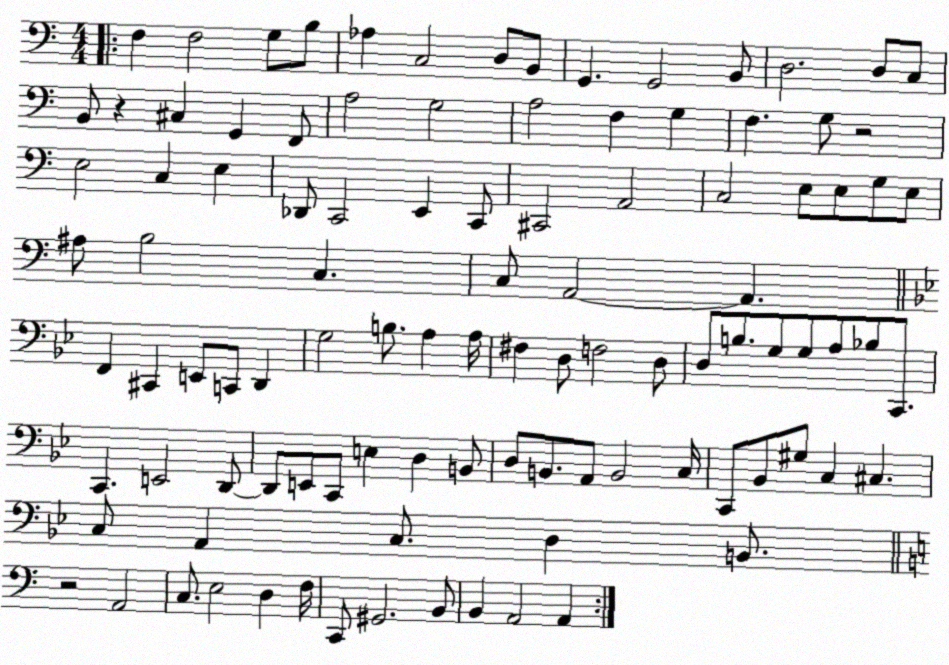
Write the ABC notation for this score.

X:1
T:
M:4/4
L:1/8
K:C clef=bass
|: F,2 F,4 G, B, | _A,2 C,4 D, B,, | G,,3 G,,4 B,, | D,6 D, C, |
B,, z2 ^C,2 G,,2 F,, | A,4 G,4 | A,4 F,2 G,2 | F,3 G, z4 |
E,4 C,2 E,2 | _D,, C,,4 E,,2 C,, | ^C,,4 A,,4 | C,4 E, E, G, E, |
^A, B,4 C,3 | C, A,,4- A,,3 ||
K:Gm clef=bass
F,,2 ^C,,2 =E,, =C,, D,,2 | G,4 =B,3/2 A,2 A,/2 | ^F,2 D, =F,4 D, | D, =B,3/2 G, G, A, _B, C,,3/2 |
C,,3 =E,,4 D,,- | D,, =E,, C,, =E,2 D,2 =B,, | D, =B,,3/2 A,, =B,,4 C,/2 | C,, B,, ^G, C,2 ^C,3 |
C, A,,2 C,3/2 D,2 =B,,3/2 ||
K:Am clef=bass
z4 A,,4 | C,3/2 E,4 D,2 F,/2 | C,, ^G,,6 B,, | B,,2 A,,4 A,,2 :|